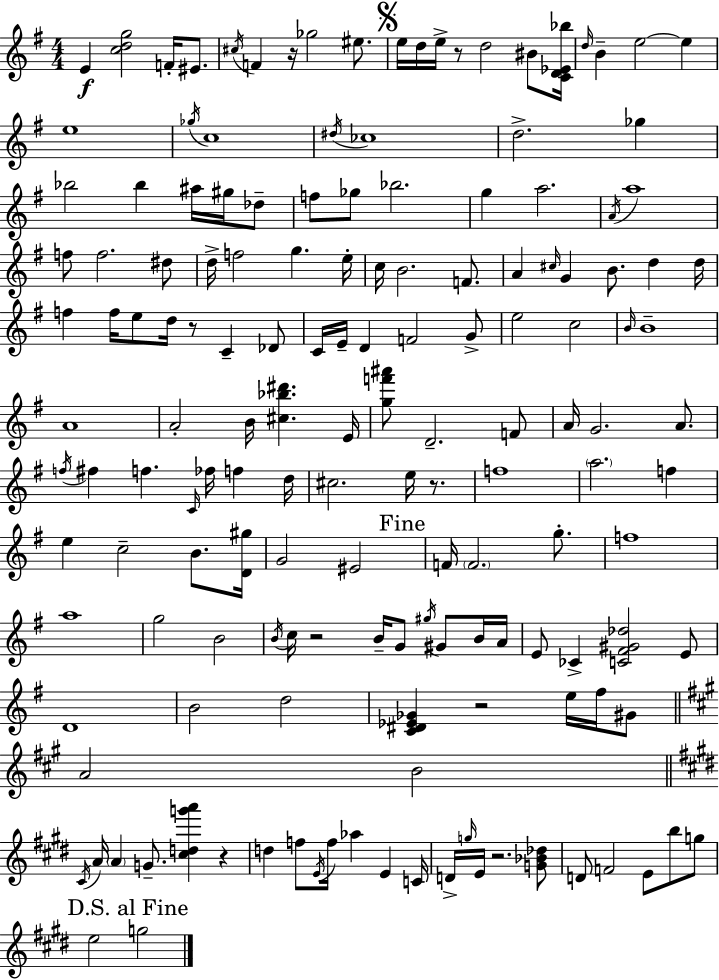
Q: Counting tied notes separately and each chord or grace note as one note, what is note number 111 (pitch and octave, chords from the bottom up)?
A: B4